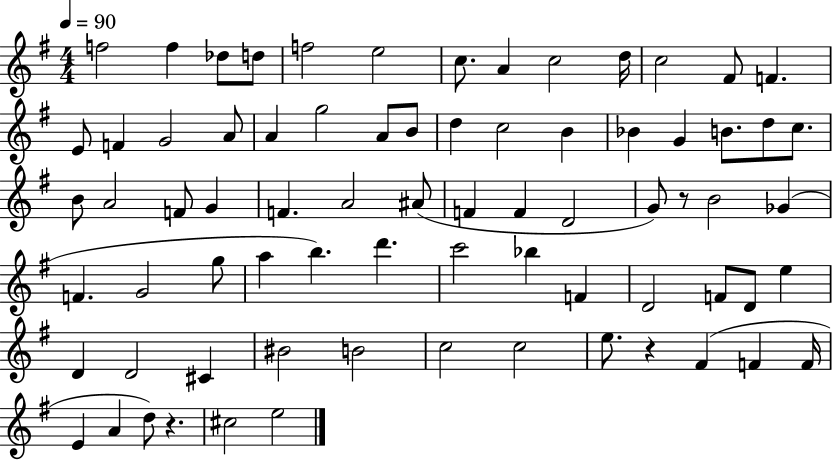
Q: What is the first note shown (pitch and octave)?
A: F5